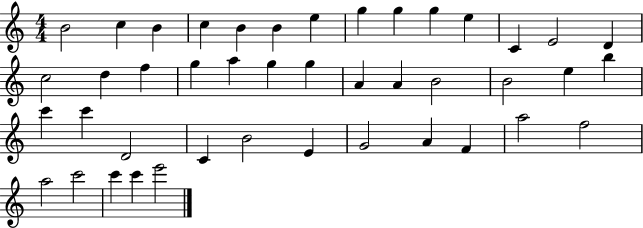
{
  \clef treble
  \numericTimeSignature
  \time 4/4
  \key c \major
  b'2 c''4 b'4 | c''4 b'4 b'4 e''4 | g''4 g''4 g''4 e''4 | c'4 e'2 d'4 | \break c''2 d''4 f''4 | g''4 a''4 g''4 g''4 | a'4 a'4 b'2 | b'2 e''4 b''4 | \break c'''4 c'''4 d'2 | c'4 b'2 e'4 | g'2 a'4 f'4 | a''2 f''2 | \break a''2 c'''2 | c'''4 c'''4 e'''2 | \bar "|."
}